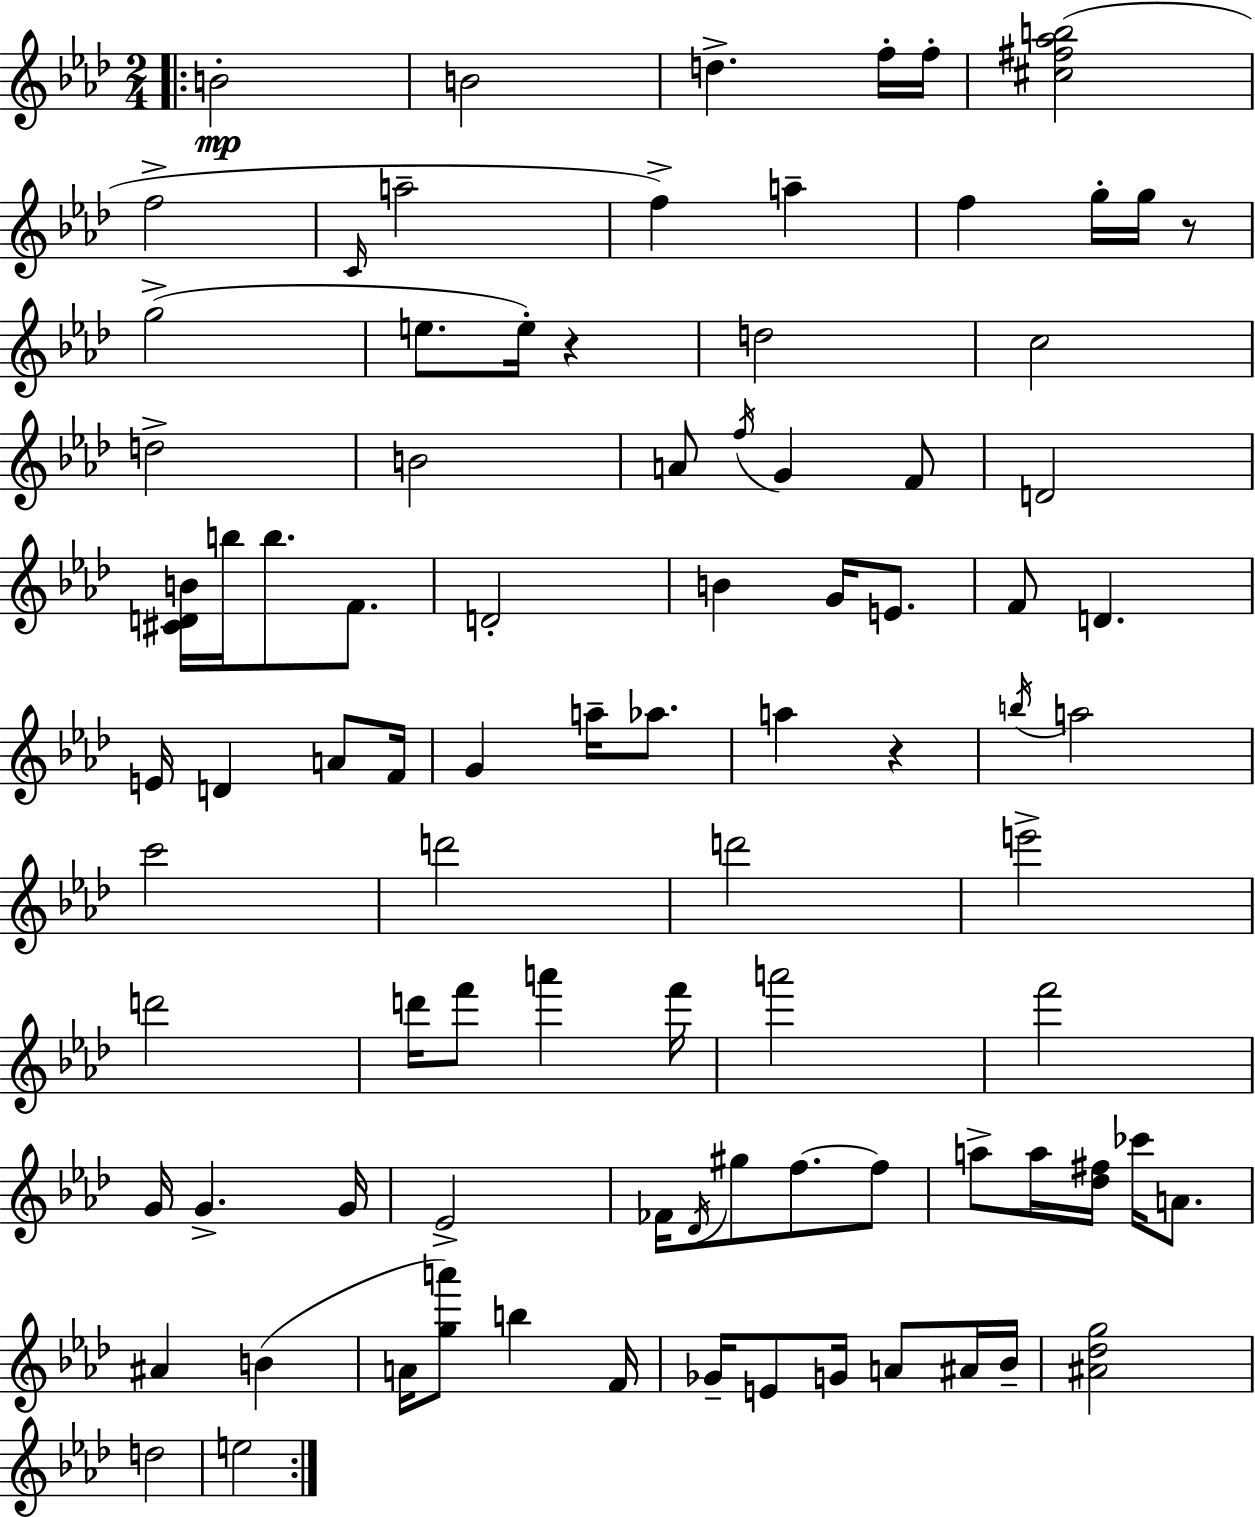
B4/h B4/h D5/q. F5/s F5/s [C#5,F#5,Ab5,B5]/h F5/h {C4/s} A5/h F5/q A5/q F5/q G5/s G5/s R/e G5/h E5/e. E5/s R/q D5/h C5/h D5/h B4/h A4/e {F5/s} G4/q F4/e D4/h [C#4,D4,B4]/s B5/s B5/e. F4/e. D4/h B4/q G4/s E4/e. F4/e D4/q. E4/s D4/q A4/e F4/s G4/q A5/s Ab5/e. A5/q R/q {B5/s} A5/h C6/h D6/h D6/h E6/h D6/h D6/s F6/e A6/q F6/s A6/h F6/h G4/s G4/q. G4/s Eb4/h Fb4/s {Db4/s} G#5/e F5/e. F5/e A5/e A5/s [Db5,F#5]/s Cb6/s A4/e. A#4/q B4/q A4/s [G5,A6]/e B5/q F4/s Gb4/s E4/e G4/s A4/e A#4/s Bb4/s [A#4,Db5,G5]/h D5/h E5/h